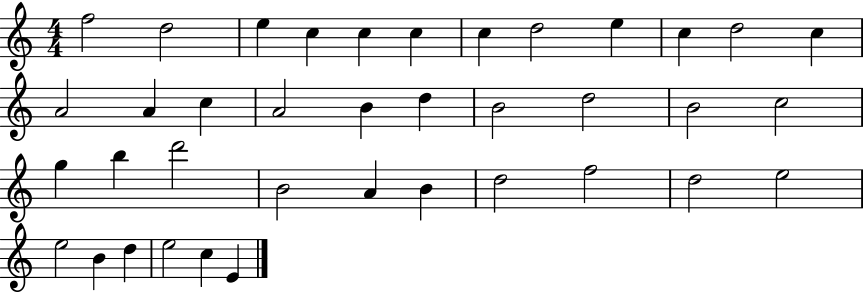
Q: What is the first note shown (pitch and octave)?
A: F5